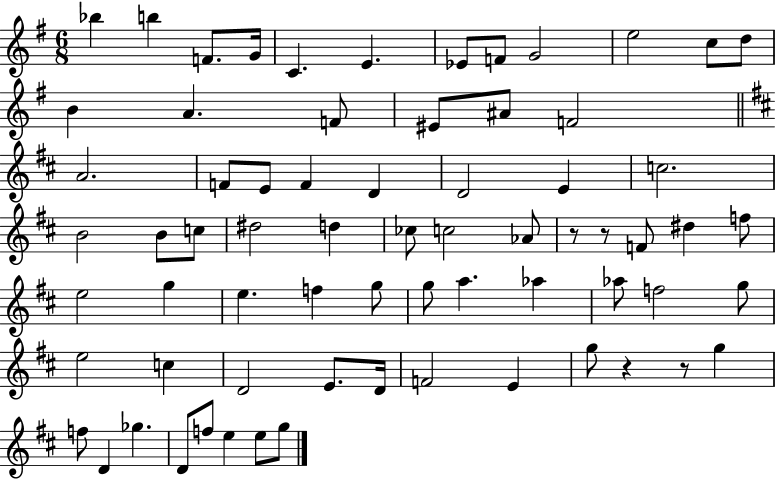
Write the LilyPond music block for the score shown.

{
  \clef treble
  \numericTimeSignature
  \time 6/8
  \key g \major
  bes''4 b''4 f'8. g'16 | c'4. e'4. | ees'8 f'8 g'2 | e''2 c''8 d''8 | \break b'4 a'4. f'8 | eis'8 ais'8 f'2 | \bar "||" \break \key d \major a'2. | f'8 e'8 f'4 d'4 | d'2 e'4 | c''2. | \break b'2 b'8 c''8 | dis''2 d''4 | ces''8 c''2 aes'8 | r8 r8 f'8 dis''4 f''8 | \break e''2 g''4 | e''4. f''4 g''8 | g''8 a''4. aes''4 | aes''8 f''2 g''8 | \break e''2 c''4 | d'2 e'8. d'16 | f'2 e'4 | g''8 r4 r8 g''4 | \break f''8 d'4 ges''4. | d'8 f''8 e''4 e''8 g''8 | \bar "|."
}